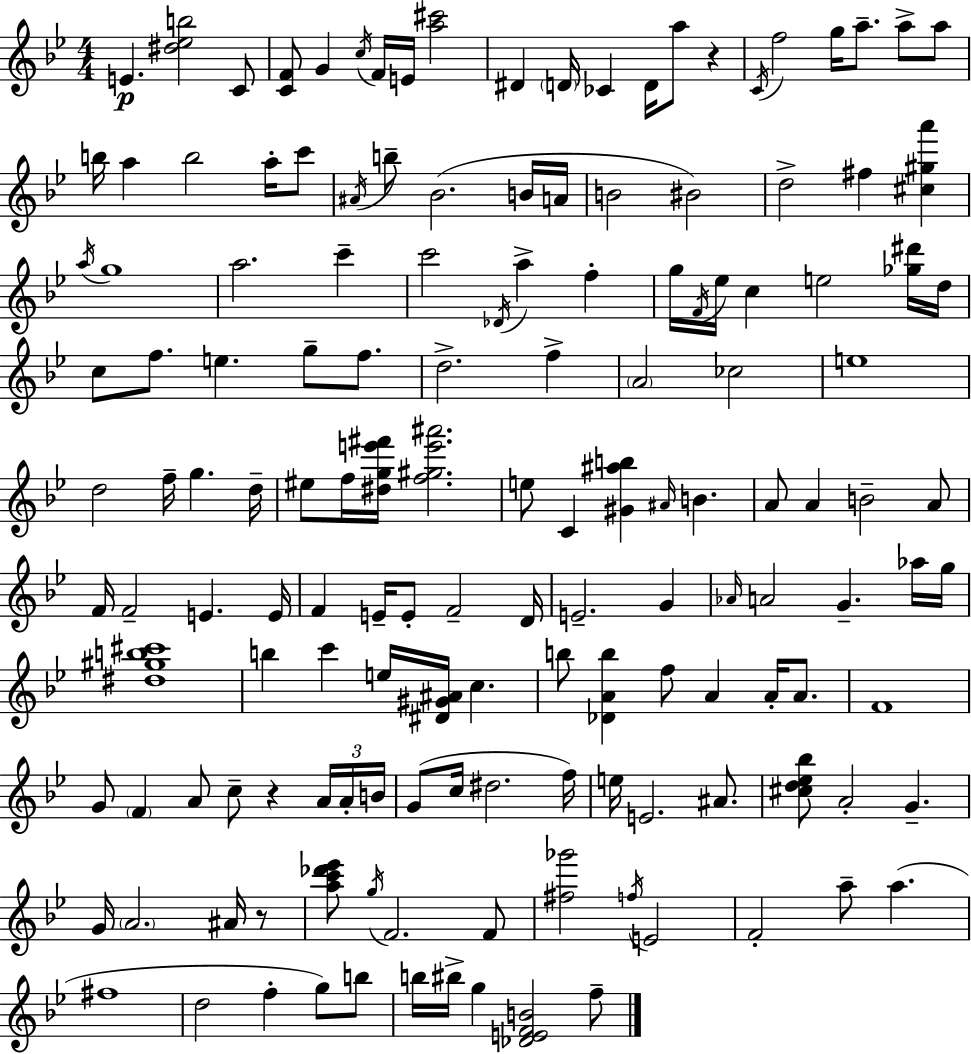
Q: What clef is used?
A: treble